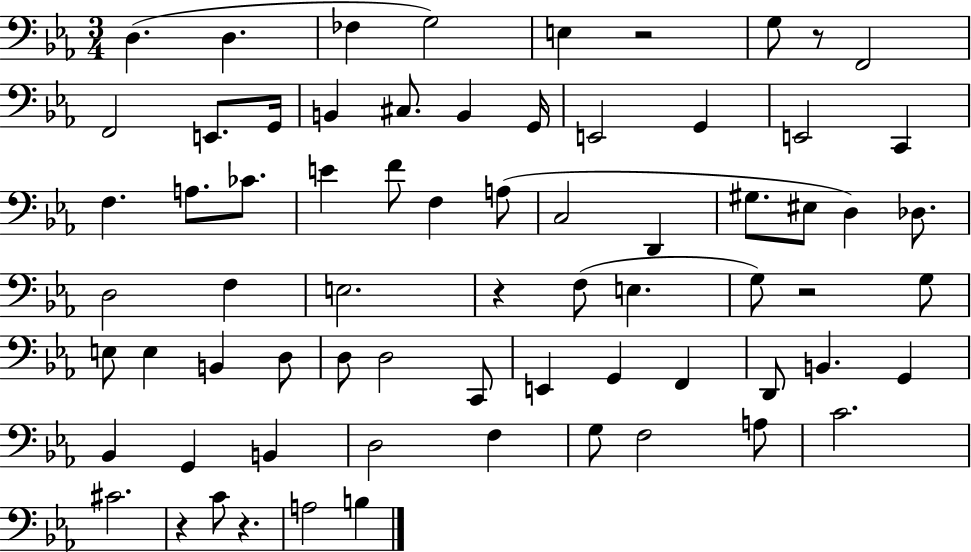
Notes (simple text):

D3/q. D3/q. Fb3/q G3/h E3/q R/h G3/e R/e F2/h F2/h E2/e. G2/s B2/q C#3/e. B2/q G2/s E2/h G2/q E2/h C2/q F3/q. A3/e. Cb4/e. E4/q F4/e F3/q A3/e C3/h D2/q G#3/e. E#3/e D3/q Db3/e. D3/h F3/q E3/h. R/q F3/e E3/q. G3/e R/h G3/e E3/e E3/q B2/q D3/e D3/e D3/h C2/e E2/q G2/q F2/q D2/e B2/q. G2/q Bb2/q G2/q B2/q D3/h F3/q G3/e F3/h A3/e C4/h. C#4/h. R/q C4/e R/q. A3/h B3/q